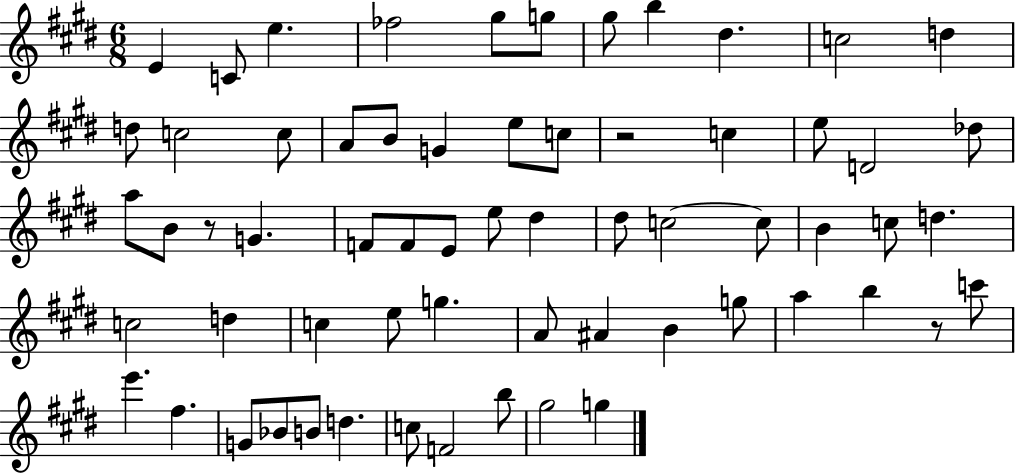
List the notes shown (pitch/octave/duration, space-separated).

E4/q C4/e E5/q. Fb5/h G#5/e G5/e G#5/e B5/q D#5/q. C5/h D5/q D5/e C5/h C5/e A4/e B4/e G4/q E5/e C5/e R/h C5/q E5/e D4/h Db5/e A5/e B4/e R/e G4/q. F4/e F4/e E4/e E5/e D#5/q D#5/e C5/h C5/e B4/q C5/e D5/q. C5/h D5/q C5/q E5/e G5/q. A4/e A#4/q B4/q G5/e A5/q B5/q R/e C6/e E6/q. F#5/q. G4/e Bb4/e B4/e D5/q. C5/e F4/h B5/e G#5/h G5/q